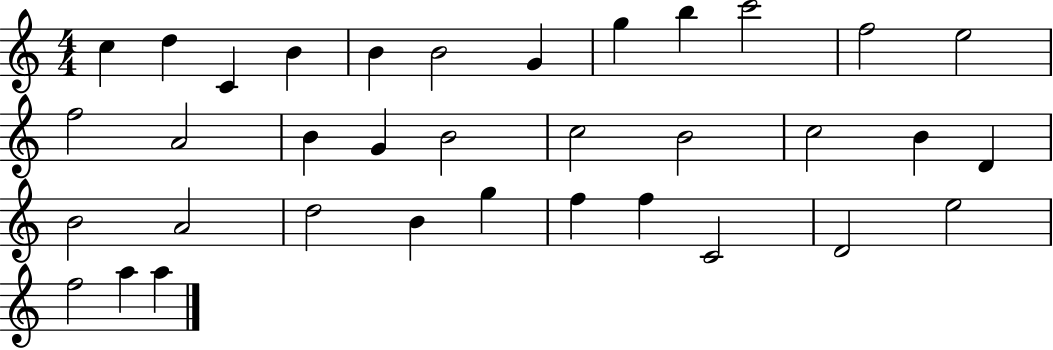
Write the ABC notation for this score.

X:1
T:
M:4/4
L:1/8
K:C
c2 d2 C2 B2 | B2 B4 G2 | g2 b2 c'4 | f4 e4 |
f4 A4 | B2 G2 B4 | c4 B4 | c4 B2 D2 |
B4 A4 | d4 B2 g2 | f2 f2 C4 | D4 e4 |
f4 a2 a2 |]